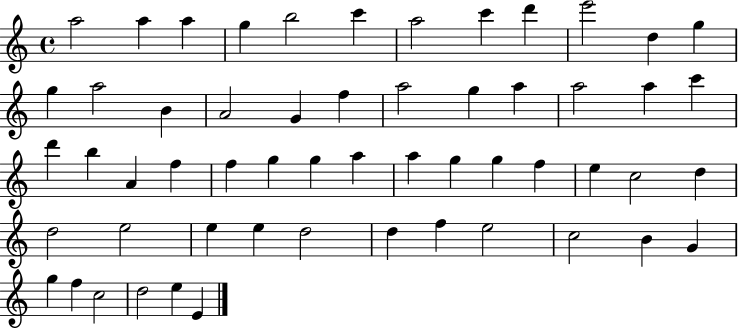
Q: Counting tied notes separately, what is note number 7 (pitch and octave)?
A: A5